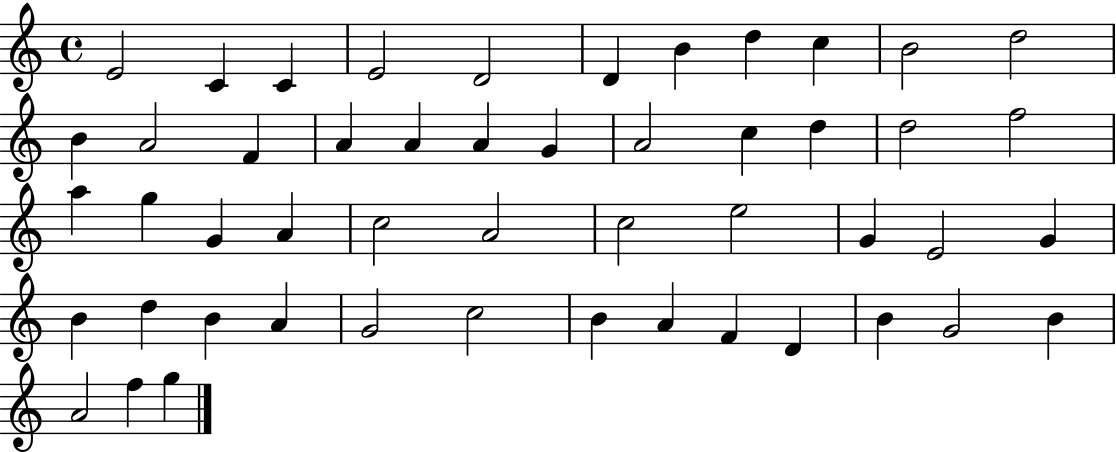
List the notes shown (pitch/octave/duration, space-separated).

E4/h C4/q C4/q E4/h D4/h D4/q B4/q D5/q C5/q B4/h D5/h B4/q A4/h F4/q A4/q A4/q A4/q G4/q A4/h C5/q D5/q D5/h F5/h A5/q G5/q G4/q A4/q C5/h A4/h C5/h E5/h G4/q E4/h G4/q B4/q D5/q B4/q A4/q G4/h C5/h B4/q A4/q F4/q D4/q B4/q G4/h B4/q A4/h F5/q G5/q